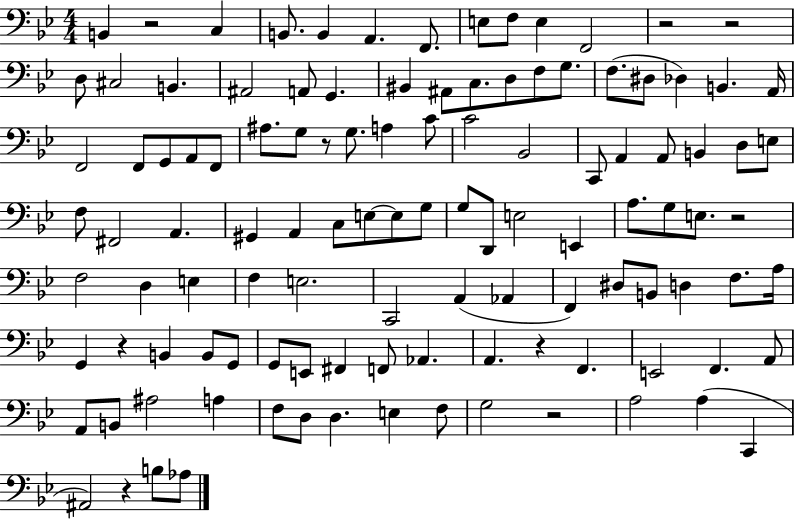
{
  \clef bass
  \numericTimeSignature
  \time 4/4
  \key bes \major
  b,4 r2 c4 | b,8. b,4 a,4. f,8. | e8 f8 e4 f,2 | r2 r2 | \break d8 cis2 b,4. | ais,2 a,8 g,4. | bis,4 ais,8 c8. d8 f8 g8. | f8.( dis8 des4) b,4. a,16 | \break f,2 f,8 g,8 a,8 f,8 | ais8. g8 r8 g8. a4 c'8 | c'2 bes,2 | c,8 a,4 a,8 b,4 d8 e8 | \break f8 fis,2 a,4. | gis,4 a,4 c8 e8~ e8 g8 | g8 d,8 e2 e,4 | a8. g8 e8. r2 | \break f2 d4 e4 | f4 e2. | c,2 a,4( aes,4 | f,4) dis8 b,8 d4 f8. a16 | \break g,4 r4 b,4 b,8 g,8 | g,8 e,8 fis,4 f,8 aes,4. | a,4. r4 f,4. | e,2 f,4. a,8 | \break a,8 b,8 ais2 a4 | f8 d8 d4. e4 f8 | g2 r2 | a2 a4( c,4 | \break ais,2) r4 b8 aes8 | \bar "|."
}